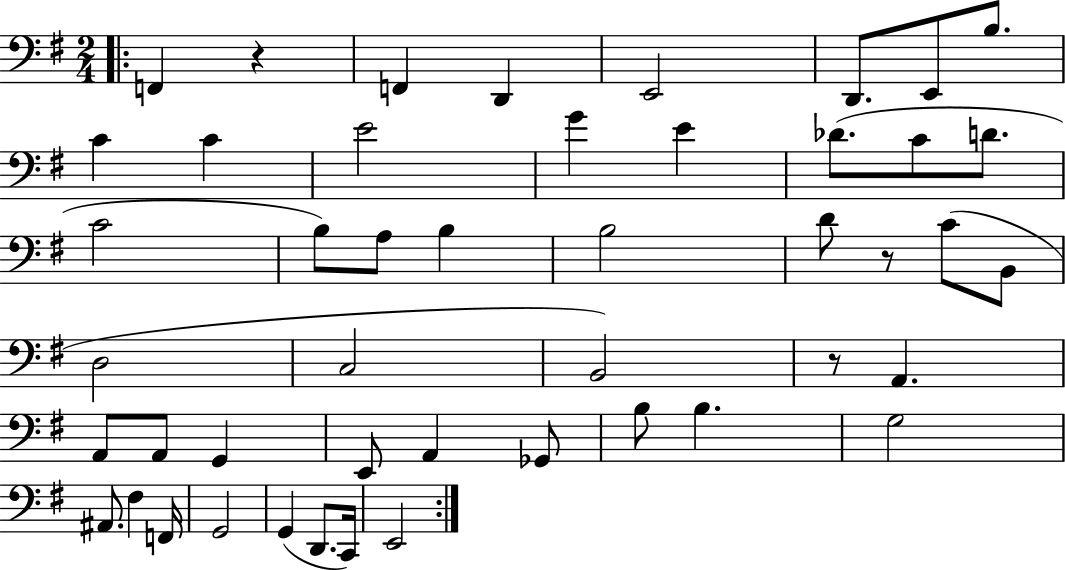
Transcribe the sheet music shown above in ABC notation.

X:1
T:
M:2/4
L:1/8
K:G clef=bass
|: =F,,2 z2 | =F,,2 D,,2 | E,,4 | D,,3/2 E,, B,3/2 |
C2 C2 | E4 | G2 E2 | (_D3/2 C =D3/2 |
C4 | B,) A, B,2 | B,4 | D z (C B,, |
D,4 | C,4 | B,,4) | z A,,3 |
A,, A,, G,,2 | E,, A,,2 _G,, | B, B,3 | G,4 |
^A,,3/2 F,2 =F,,/2 | G,,4 | (G,,2 D,,3/2 C,,/2) | E,,4 :|